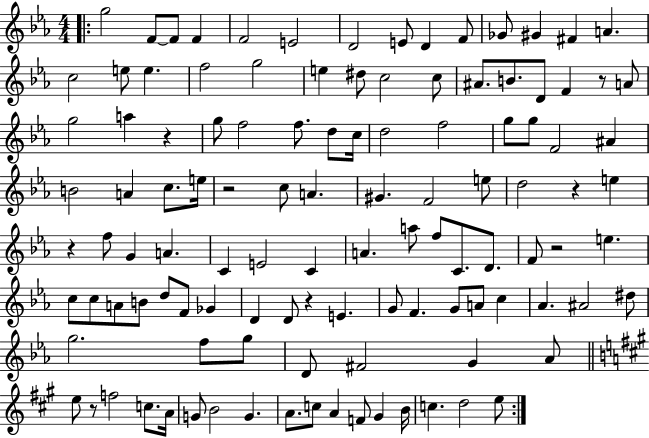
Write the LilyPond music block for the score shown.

{
  \clef treble
  \numericTimeSignature
  \time 4/4
  \key ees \major
  \repeat volta 2 { \bar ".|:" g''2 f'8~ f'8 f'4 | f'2 e'2 | d'2 e'8 d'4 f'8 | ges'8 gis'4 fis'4 a'4. | \break c''2 e''8 e''4. | f''2 g''2 | e''4 dis''8 c''2 c''8 | ais'8. b'8. d'8 f'4 r8 a'8 | \break g''2 a''4 r4 | g''8 f''2 f''8. d''8 c''16 | d''2 f''2 | g''8 g''8 f'2 ais'4 | \break b'2 a'4 c''8. e''16 | r2 c''8 a'4. | gis'4. f'2 e''8 | d''2 r4 e''4 | \break r4 f''8 g'4 a'4. | c'4 e'2 c'4 | a'4. a''8 f''8 c'8. d'8. | f'8 r2 e''4. | \break c''8 c''8 a'8 b'8 d''8 f'8 ges'4 | d'4 d'8 r4 e'4. | g'8 f'4. g'8 a'8 c''4 | aes'4. ais'2 dis''8 | \break g''2. f''8 g''8 | d'8 fis'2 g'4 aes'8 | \bar "||" \break \key a \major e''8 r8 f''2 c''8. a'16 | g'8 b'2 g'4. | a'8. c''8 a'4 f'8 gis'4 b'16 | c''4. d''2 e''8 | \break }
}